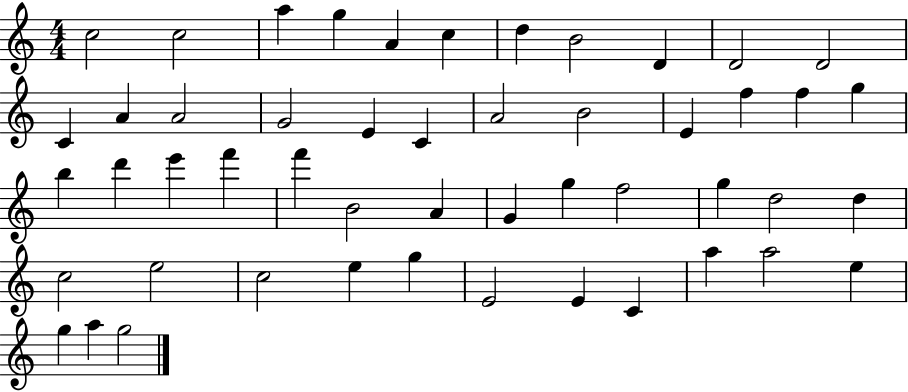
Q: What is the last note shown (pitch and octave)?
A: G5